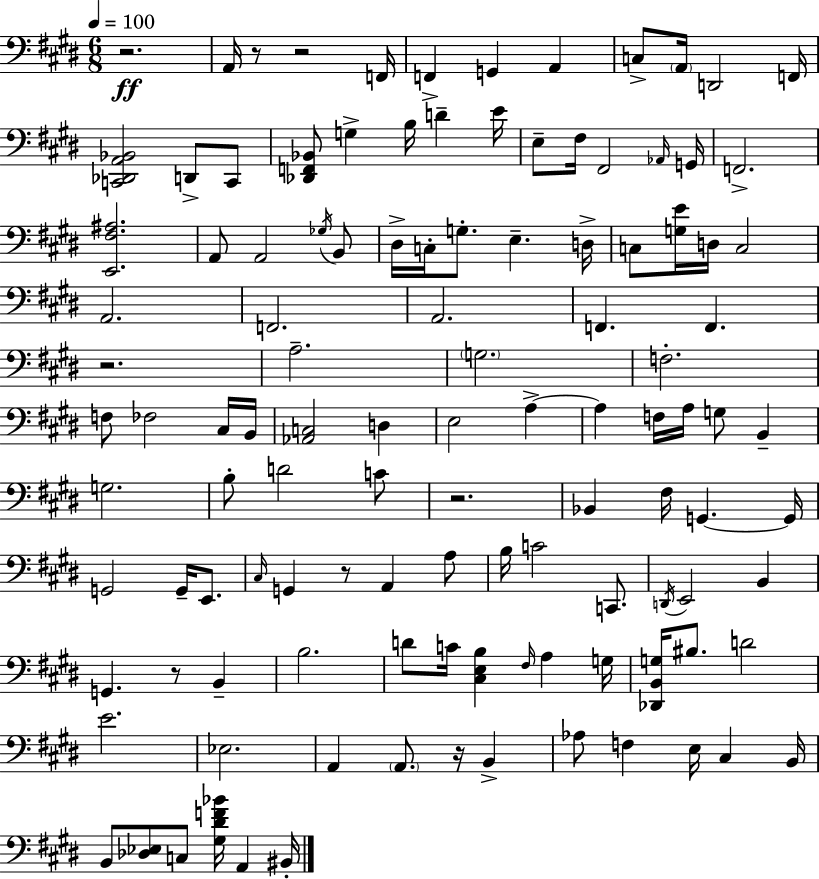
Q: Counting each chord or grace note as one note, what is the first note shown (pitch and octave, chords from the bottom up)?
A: A2